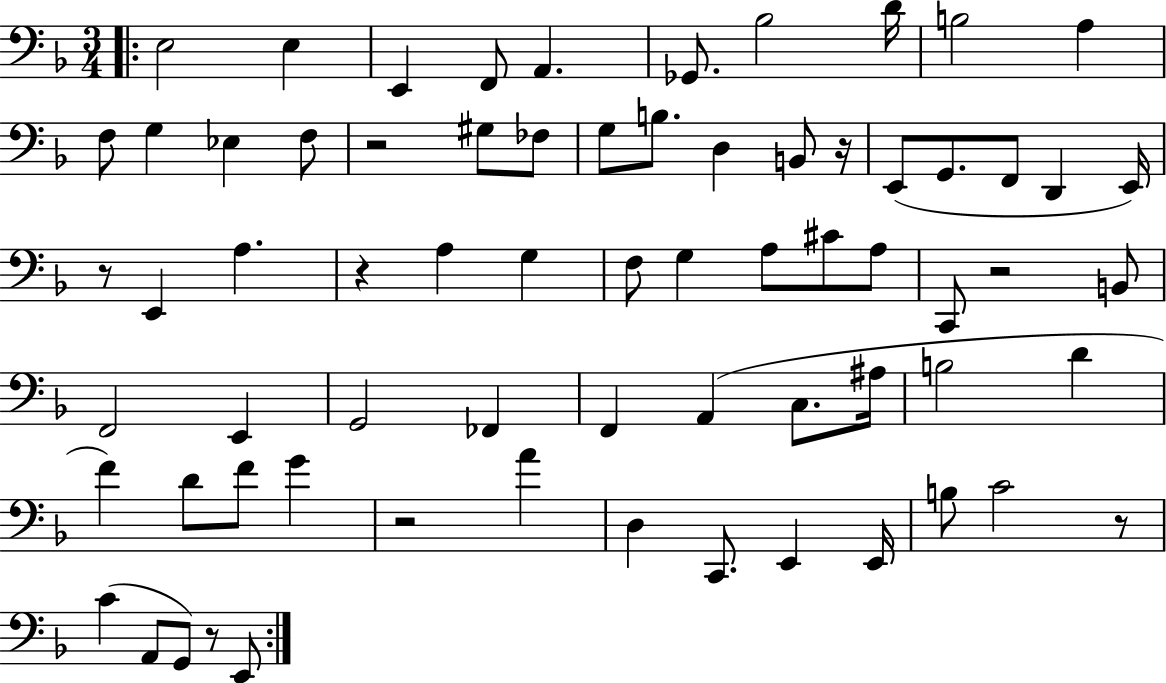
{
  \clef bass
  \numericTimeSignature
  \time 3/4
  \key f \major
  \repeat volta 2 { \bar ".|:" e2 e4 | e,4 f,8 a,4. | ges,8. bes2 d'16 | b2 a4 | \break f8 g4 ees4 f8 | r2 gis8 fes8 | g8 b8. d4 b,8 r16 | e,8( g,8. f,8 d,4 e,16) | \break r8 e,4 a4. | r4 a4 g4 | f8 g4 a8 cis'8 a8 | c,8 r2 b,8 | \break f,2 e,4 | g,2 fes,4 | f,4 a,4( c8. ais16 | b2 d'4 | \break f'4) d'8 f'8 g'4 | r2 a'4 | d4 c,8. e,4 e,16 | b8 c'2 r8 | \break c'4( a,8 g,8) r8 e,8 | }
}